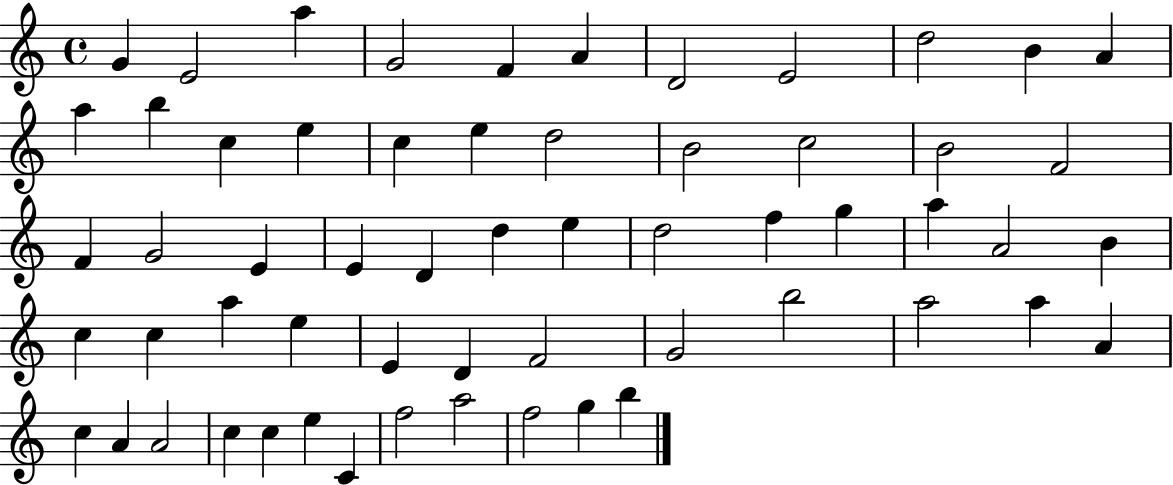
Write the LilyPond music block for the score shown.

{
  \clef treble
  \time 4/4
  \defaultTimeSignature
  \key c \major
  g'4 e'2 a''4 | g'2 f'4 a'4 | d'2 e'2 | d''2 b'4 a'4 | \break a''4 b''4 c''4 e''4 | c''4 e''4 d''2 | b'2 c''2 | b'2 f'2 | \break f'4 g'2 e'4 | e'4 d'4 d''4 e''4 | d''2 f''4 g''4 | a''4 a'2 b'4 | \break c''4 c''4 a''4 e''4 | e'4 d'4 f'2 | g'2 b''2 | a''2 a''4 a'4 | \break c''4 a'4 a'2 | c''4 c''4 e''4 c'4 | f''2 a''2 | f''2 g''4 b''4 | \break \bar "|."
}